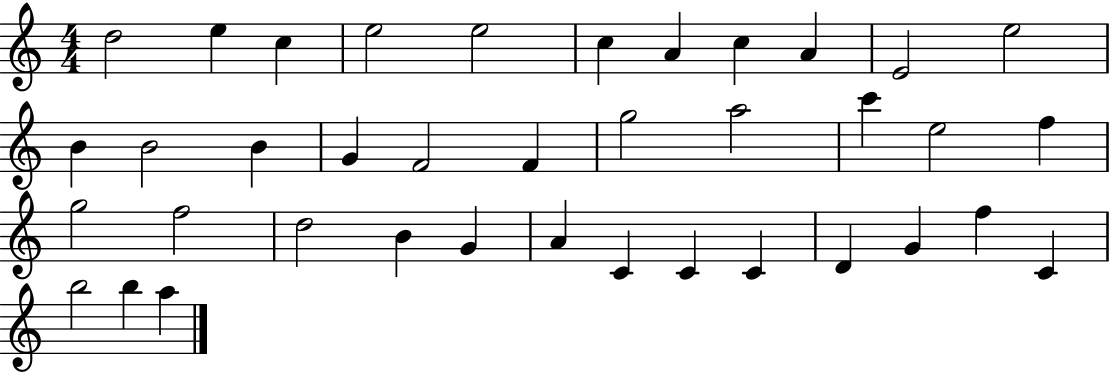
{
  \clef treble
  \numericTimeSignature
  \time 4/4
  \key c \major
  d''2 e''4 c''4 | e''2 e''2 | c''4 a'4 c''4 a'4 | e'2 e''2 | \break b'4 b'2 b'4 | g'4 f'2 f'4 | g''2 a''2 | c'''4 e''2 f''4 | \break g''2 f''2 | d''2 b'4 g'4 | a'4 c'4 c'4 c'4 | d'4 g'4 f''4 c'4 | \break b''2 b''4 a''4 | \bar "|."
}